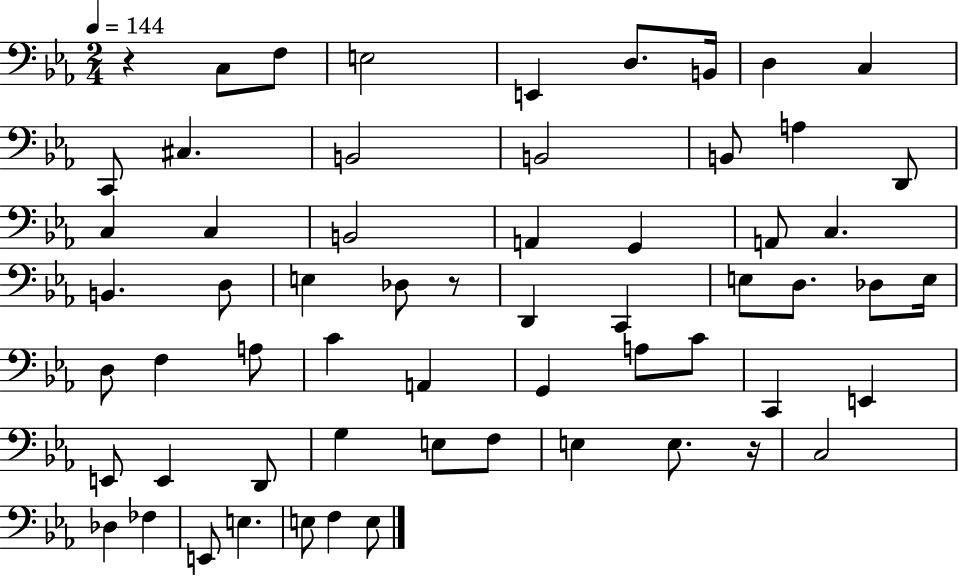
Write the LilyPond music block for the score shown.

{
  \clef bass
  \numericTimeSignature
  \time 2/4
  \key ees \major
  \tempo 4 = 144
  r4 c8 f8 | e2 | e,4 d8. b,16 | d4 c4 | \break c,8 cis4. | b,2 | b,2 | b,8 a4 d,8 | \break c4 c4 | b,2 | a,4 g,4 | a,8 c4. | \break b,4. d8 | e4 des8 r8 | d,4 c,4 | e8 d8. des8 e16 | \break d8 f4 a8 | c'4 a,4 | g,4 a8 c'8 | c,4 e,4 | \break e,8 e,4 d,8 | g4 e8 f8 | e4 e8. r16 | c2 | \break des4 fes4 | e,8 e4. | e8 f4 e8 | \bar "|."
}